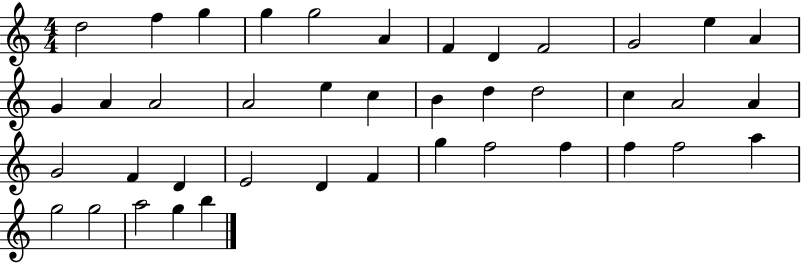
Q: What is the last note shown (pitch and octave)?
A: B5